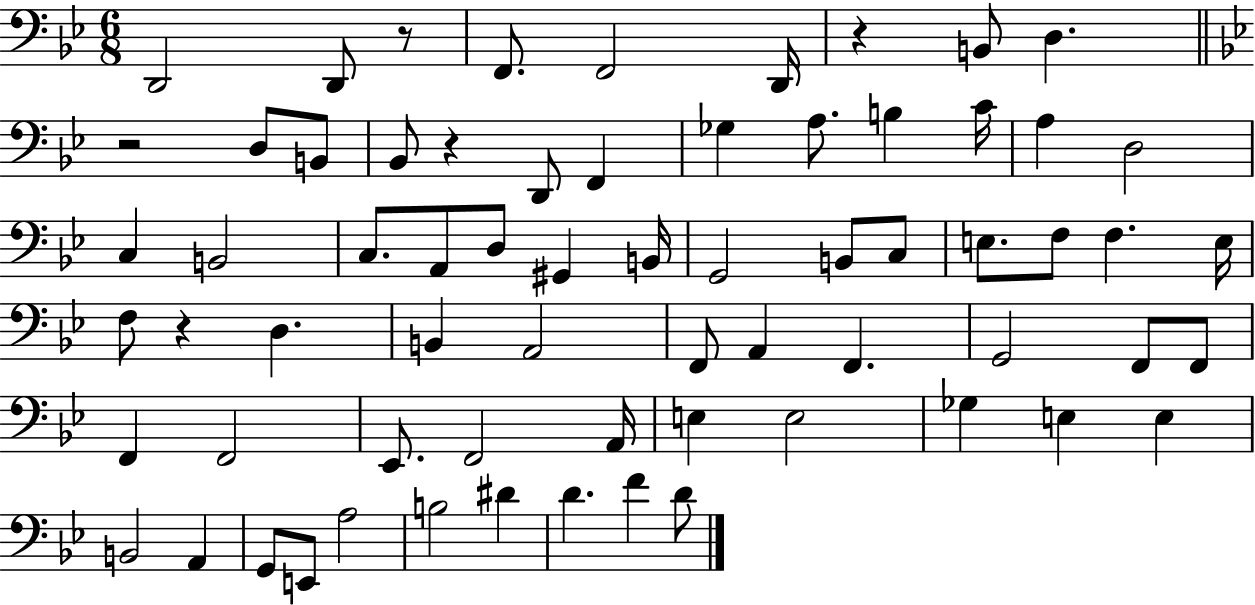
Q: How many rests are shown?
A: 5